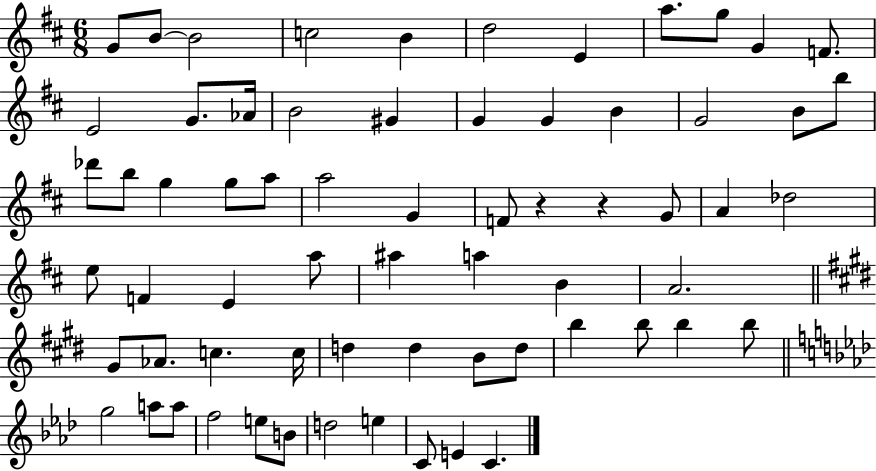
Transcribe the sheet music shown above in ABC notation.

X:1
T:
M:6/8
L:1/8
K:D
G B- B4 | =c4 B2 | d4 E2 | a3/2 g G2 =F3/2 |
E4 G3/2 _A/2 | B4 ^G2 | G2 G2 B2 | G4 B b |
_d' b g2 g a | a4 G2 | =F z2 z2 G | A2 _d4 |
e =F2 E2 a | ^a2 =a2 B2 | A6 ||
K:E
G _A3/2 =c3 =c/2 | =d2 =d2 B =d | b2 b b2 b ||
K:Fm
g4 =a =a | f4 =e =B | =d4 =e2 | C =E2 C3 |]